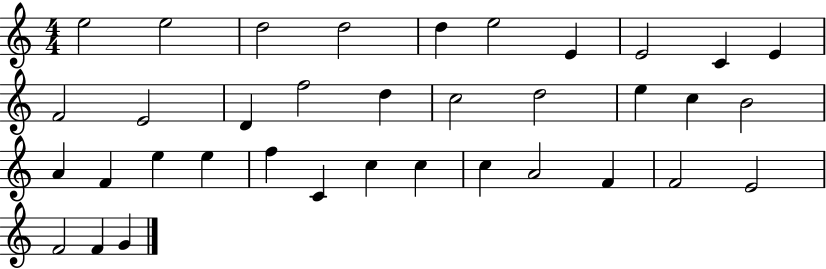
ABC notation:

X:1
T:
M:4/4
L:1/8
K:C
e4 e4 | d4 d4 | d2 e4 E2 | E4 C2 E2 |
F4 E4 | D2 f4 d2 | c4 d4 | e2 c2 B4 |
A2 F2 e2 e2 | f2 C2 c2 c2 | c2 A4 F2 | F4 E4 |
F4 F2 G2 |]